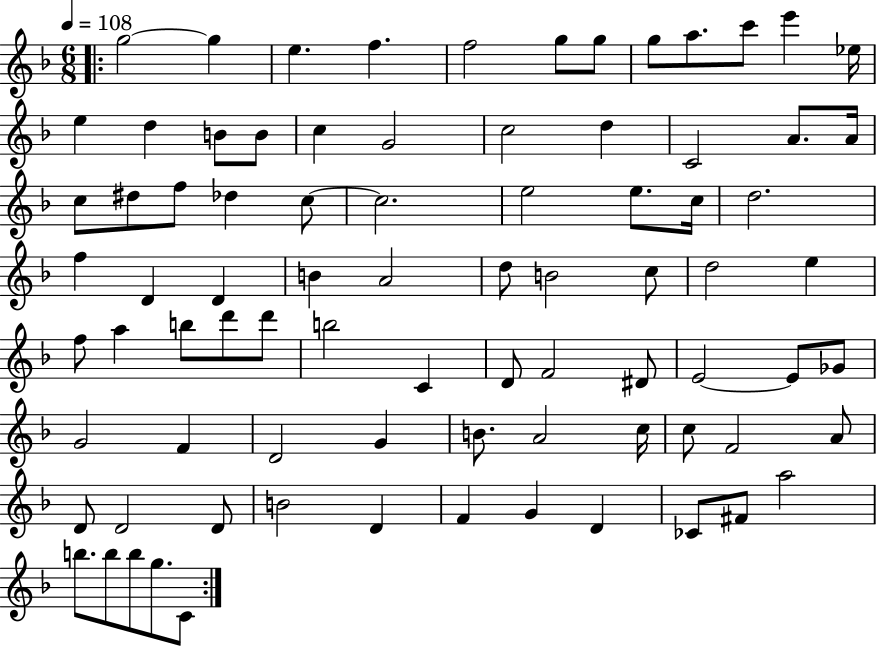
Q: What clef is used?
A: treble